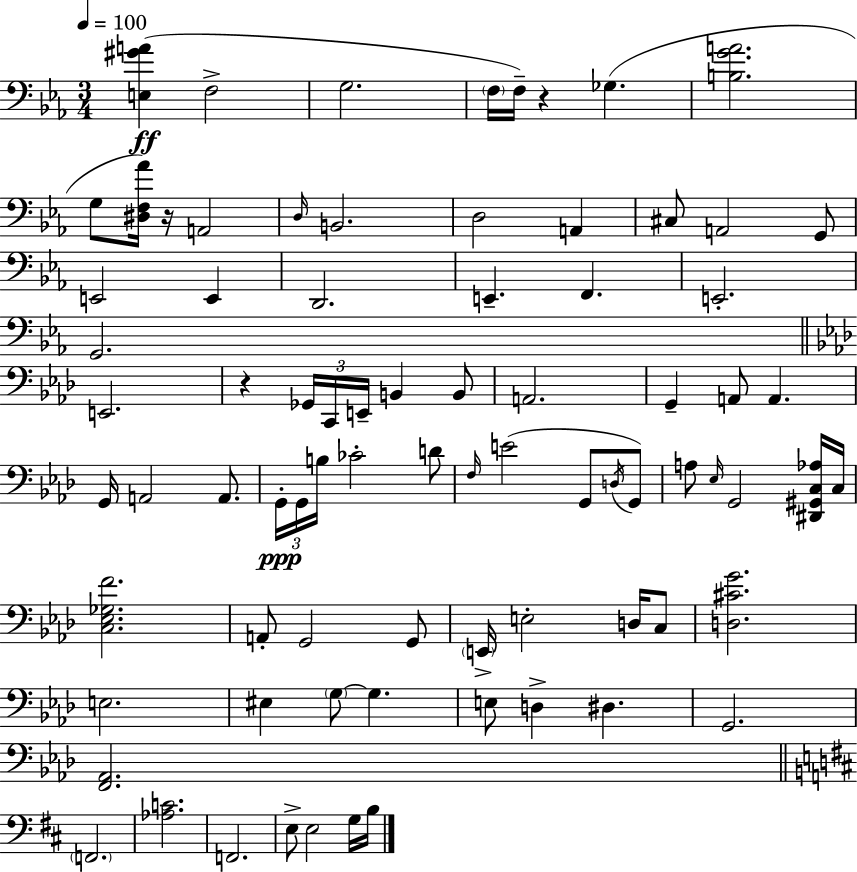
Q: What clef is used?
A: bass